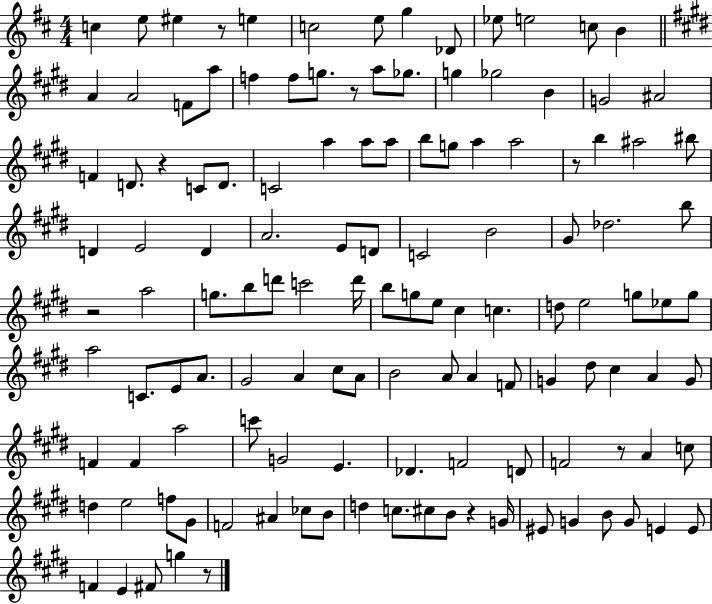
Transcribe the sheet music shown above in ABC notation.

X:1
T:
M:4/4
L:1/8
K:D
=c2 e ^e2 z =e2 | =c4 e g2 _D | _e =e4 =c B2 ||
K:E
A2 A4 =F a | =f2 =f =g3/2 z a _g3/2 | =g2 _g4 B2 | =G4 ^A4 |
=F2 =D3/2 z2 =C =D3/2 | =C4 a2 a a | b =g a2 a4 | z b2 ^a4 ^b |
=D2 E4 =D2 | A6 E =D | =C4 B4 | G _d6 b |
z4 a4 | =g3/2 b =d' =c'4 =d'/2 | b =g e c2 =c3 | =d e4 =g _e =g |
a4 =C3/2 E A3/2 | G4 A2 c A | B4 A A2 =F | =G2 d c2 A2 =G |
=F2 =F2 a4 | =c' =G4 E3 | _D3 =F4 =D | =F4 z A2 =c |
=d2 e4 =f G | =F4 ^A2 _c B | =d2 =c3/2 ^c B z2 =G/2 | ^E =G2 B =G =E2 =E |
=F2 E2 ^F =g2 z |]